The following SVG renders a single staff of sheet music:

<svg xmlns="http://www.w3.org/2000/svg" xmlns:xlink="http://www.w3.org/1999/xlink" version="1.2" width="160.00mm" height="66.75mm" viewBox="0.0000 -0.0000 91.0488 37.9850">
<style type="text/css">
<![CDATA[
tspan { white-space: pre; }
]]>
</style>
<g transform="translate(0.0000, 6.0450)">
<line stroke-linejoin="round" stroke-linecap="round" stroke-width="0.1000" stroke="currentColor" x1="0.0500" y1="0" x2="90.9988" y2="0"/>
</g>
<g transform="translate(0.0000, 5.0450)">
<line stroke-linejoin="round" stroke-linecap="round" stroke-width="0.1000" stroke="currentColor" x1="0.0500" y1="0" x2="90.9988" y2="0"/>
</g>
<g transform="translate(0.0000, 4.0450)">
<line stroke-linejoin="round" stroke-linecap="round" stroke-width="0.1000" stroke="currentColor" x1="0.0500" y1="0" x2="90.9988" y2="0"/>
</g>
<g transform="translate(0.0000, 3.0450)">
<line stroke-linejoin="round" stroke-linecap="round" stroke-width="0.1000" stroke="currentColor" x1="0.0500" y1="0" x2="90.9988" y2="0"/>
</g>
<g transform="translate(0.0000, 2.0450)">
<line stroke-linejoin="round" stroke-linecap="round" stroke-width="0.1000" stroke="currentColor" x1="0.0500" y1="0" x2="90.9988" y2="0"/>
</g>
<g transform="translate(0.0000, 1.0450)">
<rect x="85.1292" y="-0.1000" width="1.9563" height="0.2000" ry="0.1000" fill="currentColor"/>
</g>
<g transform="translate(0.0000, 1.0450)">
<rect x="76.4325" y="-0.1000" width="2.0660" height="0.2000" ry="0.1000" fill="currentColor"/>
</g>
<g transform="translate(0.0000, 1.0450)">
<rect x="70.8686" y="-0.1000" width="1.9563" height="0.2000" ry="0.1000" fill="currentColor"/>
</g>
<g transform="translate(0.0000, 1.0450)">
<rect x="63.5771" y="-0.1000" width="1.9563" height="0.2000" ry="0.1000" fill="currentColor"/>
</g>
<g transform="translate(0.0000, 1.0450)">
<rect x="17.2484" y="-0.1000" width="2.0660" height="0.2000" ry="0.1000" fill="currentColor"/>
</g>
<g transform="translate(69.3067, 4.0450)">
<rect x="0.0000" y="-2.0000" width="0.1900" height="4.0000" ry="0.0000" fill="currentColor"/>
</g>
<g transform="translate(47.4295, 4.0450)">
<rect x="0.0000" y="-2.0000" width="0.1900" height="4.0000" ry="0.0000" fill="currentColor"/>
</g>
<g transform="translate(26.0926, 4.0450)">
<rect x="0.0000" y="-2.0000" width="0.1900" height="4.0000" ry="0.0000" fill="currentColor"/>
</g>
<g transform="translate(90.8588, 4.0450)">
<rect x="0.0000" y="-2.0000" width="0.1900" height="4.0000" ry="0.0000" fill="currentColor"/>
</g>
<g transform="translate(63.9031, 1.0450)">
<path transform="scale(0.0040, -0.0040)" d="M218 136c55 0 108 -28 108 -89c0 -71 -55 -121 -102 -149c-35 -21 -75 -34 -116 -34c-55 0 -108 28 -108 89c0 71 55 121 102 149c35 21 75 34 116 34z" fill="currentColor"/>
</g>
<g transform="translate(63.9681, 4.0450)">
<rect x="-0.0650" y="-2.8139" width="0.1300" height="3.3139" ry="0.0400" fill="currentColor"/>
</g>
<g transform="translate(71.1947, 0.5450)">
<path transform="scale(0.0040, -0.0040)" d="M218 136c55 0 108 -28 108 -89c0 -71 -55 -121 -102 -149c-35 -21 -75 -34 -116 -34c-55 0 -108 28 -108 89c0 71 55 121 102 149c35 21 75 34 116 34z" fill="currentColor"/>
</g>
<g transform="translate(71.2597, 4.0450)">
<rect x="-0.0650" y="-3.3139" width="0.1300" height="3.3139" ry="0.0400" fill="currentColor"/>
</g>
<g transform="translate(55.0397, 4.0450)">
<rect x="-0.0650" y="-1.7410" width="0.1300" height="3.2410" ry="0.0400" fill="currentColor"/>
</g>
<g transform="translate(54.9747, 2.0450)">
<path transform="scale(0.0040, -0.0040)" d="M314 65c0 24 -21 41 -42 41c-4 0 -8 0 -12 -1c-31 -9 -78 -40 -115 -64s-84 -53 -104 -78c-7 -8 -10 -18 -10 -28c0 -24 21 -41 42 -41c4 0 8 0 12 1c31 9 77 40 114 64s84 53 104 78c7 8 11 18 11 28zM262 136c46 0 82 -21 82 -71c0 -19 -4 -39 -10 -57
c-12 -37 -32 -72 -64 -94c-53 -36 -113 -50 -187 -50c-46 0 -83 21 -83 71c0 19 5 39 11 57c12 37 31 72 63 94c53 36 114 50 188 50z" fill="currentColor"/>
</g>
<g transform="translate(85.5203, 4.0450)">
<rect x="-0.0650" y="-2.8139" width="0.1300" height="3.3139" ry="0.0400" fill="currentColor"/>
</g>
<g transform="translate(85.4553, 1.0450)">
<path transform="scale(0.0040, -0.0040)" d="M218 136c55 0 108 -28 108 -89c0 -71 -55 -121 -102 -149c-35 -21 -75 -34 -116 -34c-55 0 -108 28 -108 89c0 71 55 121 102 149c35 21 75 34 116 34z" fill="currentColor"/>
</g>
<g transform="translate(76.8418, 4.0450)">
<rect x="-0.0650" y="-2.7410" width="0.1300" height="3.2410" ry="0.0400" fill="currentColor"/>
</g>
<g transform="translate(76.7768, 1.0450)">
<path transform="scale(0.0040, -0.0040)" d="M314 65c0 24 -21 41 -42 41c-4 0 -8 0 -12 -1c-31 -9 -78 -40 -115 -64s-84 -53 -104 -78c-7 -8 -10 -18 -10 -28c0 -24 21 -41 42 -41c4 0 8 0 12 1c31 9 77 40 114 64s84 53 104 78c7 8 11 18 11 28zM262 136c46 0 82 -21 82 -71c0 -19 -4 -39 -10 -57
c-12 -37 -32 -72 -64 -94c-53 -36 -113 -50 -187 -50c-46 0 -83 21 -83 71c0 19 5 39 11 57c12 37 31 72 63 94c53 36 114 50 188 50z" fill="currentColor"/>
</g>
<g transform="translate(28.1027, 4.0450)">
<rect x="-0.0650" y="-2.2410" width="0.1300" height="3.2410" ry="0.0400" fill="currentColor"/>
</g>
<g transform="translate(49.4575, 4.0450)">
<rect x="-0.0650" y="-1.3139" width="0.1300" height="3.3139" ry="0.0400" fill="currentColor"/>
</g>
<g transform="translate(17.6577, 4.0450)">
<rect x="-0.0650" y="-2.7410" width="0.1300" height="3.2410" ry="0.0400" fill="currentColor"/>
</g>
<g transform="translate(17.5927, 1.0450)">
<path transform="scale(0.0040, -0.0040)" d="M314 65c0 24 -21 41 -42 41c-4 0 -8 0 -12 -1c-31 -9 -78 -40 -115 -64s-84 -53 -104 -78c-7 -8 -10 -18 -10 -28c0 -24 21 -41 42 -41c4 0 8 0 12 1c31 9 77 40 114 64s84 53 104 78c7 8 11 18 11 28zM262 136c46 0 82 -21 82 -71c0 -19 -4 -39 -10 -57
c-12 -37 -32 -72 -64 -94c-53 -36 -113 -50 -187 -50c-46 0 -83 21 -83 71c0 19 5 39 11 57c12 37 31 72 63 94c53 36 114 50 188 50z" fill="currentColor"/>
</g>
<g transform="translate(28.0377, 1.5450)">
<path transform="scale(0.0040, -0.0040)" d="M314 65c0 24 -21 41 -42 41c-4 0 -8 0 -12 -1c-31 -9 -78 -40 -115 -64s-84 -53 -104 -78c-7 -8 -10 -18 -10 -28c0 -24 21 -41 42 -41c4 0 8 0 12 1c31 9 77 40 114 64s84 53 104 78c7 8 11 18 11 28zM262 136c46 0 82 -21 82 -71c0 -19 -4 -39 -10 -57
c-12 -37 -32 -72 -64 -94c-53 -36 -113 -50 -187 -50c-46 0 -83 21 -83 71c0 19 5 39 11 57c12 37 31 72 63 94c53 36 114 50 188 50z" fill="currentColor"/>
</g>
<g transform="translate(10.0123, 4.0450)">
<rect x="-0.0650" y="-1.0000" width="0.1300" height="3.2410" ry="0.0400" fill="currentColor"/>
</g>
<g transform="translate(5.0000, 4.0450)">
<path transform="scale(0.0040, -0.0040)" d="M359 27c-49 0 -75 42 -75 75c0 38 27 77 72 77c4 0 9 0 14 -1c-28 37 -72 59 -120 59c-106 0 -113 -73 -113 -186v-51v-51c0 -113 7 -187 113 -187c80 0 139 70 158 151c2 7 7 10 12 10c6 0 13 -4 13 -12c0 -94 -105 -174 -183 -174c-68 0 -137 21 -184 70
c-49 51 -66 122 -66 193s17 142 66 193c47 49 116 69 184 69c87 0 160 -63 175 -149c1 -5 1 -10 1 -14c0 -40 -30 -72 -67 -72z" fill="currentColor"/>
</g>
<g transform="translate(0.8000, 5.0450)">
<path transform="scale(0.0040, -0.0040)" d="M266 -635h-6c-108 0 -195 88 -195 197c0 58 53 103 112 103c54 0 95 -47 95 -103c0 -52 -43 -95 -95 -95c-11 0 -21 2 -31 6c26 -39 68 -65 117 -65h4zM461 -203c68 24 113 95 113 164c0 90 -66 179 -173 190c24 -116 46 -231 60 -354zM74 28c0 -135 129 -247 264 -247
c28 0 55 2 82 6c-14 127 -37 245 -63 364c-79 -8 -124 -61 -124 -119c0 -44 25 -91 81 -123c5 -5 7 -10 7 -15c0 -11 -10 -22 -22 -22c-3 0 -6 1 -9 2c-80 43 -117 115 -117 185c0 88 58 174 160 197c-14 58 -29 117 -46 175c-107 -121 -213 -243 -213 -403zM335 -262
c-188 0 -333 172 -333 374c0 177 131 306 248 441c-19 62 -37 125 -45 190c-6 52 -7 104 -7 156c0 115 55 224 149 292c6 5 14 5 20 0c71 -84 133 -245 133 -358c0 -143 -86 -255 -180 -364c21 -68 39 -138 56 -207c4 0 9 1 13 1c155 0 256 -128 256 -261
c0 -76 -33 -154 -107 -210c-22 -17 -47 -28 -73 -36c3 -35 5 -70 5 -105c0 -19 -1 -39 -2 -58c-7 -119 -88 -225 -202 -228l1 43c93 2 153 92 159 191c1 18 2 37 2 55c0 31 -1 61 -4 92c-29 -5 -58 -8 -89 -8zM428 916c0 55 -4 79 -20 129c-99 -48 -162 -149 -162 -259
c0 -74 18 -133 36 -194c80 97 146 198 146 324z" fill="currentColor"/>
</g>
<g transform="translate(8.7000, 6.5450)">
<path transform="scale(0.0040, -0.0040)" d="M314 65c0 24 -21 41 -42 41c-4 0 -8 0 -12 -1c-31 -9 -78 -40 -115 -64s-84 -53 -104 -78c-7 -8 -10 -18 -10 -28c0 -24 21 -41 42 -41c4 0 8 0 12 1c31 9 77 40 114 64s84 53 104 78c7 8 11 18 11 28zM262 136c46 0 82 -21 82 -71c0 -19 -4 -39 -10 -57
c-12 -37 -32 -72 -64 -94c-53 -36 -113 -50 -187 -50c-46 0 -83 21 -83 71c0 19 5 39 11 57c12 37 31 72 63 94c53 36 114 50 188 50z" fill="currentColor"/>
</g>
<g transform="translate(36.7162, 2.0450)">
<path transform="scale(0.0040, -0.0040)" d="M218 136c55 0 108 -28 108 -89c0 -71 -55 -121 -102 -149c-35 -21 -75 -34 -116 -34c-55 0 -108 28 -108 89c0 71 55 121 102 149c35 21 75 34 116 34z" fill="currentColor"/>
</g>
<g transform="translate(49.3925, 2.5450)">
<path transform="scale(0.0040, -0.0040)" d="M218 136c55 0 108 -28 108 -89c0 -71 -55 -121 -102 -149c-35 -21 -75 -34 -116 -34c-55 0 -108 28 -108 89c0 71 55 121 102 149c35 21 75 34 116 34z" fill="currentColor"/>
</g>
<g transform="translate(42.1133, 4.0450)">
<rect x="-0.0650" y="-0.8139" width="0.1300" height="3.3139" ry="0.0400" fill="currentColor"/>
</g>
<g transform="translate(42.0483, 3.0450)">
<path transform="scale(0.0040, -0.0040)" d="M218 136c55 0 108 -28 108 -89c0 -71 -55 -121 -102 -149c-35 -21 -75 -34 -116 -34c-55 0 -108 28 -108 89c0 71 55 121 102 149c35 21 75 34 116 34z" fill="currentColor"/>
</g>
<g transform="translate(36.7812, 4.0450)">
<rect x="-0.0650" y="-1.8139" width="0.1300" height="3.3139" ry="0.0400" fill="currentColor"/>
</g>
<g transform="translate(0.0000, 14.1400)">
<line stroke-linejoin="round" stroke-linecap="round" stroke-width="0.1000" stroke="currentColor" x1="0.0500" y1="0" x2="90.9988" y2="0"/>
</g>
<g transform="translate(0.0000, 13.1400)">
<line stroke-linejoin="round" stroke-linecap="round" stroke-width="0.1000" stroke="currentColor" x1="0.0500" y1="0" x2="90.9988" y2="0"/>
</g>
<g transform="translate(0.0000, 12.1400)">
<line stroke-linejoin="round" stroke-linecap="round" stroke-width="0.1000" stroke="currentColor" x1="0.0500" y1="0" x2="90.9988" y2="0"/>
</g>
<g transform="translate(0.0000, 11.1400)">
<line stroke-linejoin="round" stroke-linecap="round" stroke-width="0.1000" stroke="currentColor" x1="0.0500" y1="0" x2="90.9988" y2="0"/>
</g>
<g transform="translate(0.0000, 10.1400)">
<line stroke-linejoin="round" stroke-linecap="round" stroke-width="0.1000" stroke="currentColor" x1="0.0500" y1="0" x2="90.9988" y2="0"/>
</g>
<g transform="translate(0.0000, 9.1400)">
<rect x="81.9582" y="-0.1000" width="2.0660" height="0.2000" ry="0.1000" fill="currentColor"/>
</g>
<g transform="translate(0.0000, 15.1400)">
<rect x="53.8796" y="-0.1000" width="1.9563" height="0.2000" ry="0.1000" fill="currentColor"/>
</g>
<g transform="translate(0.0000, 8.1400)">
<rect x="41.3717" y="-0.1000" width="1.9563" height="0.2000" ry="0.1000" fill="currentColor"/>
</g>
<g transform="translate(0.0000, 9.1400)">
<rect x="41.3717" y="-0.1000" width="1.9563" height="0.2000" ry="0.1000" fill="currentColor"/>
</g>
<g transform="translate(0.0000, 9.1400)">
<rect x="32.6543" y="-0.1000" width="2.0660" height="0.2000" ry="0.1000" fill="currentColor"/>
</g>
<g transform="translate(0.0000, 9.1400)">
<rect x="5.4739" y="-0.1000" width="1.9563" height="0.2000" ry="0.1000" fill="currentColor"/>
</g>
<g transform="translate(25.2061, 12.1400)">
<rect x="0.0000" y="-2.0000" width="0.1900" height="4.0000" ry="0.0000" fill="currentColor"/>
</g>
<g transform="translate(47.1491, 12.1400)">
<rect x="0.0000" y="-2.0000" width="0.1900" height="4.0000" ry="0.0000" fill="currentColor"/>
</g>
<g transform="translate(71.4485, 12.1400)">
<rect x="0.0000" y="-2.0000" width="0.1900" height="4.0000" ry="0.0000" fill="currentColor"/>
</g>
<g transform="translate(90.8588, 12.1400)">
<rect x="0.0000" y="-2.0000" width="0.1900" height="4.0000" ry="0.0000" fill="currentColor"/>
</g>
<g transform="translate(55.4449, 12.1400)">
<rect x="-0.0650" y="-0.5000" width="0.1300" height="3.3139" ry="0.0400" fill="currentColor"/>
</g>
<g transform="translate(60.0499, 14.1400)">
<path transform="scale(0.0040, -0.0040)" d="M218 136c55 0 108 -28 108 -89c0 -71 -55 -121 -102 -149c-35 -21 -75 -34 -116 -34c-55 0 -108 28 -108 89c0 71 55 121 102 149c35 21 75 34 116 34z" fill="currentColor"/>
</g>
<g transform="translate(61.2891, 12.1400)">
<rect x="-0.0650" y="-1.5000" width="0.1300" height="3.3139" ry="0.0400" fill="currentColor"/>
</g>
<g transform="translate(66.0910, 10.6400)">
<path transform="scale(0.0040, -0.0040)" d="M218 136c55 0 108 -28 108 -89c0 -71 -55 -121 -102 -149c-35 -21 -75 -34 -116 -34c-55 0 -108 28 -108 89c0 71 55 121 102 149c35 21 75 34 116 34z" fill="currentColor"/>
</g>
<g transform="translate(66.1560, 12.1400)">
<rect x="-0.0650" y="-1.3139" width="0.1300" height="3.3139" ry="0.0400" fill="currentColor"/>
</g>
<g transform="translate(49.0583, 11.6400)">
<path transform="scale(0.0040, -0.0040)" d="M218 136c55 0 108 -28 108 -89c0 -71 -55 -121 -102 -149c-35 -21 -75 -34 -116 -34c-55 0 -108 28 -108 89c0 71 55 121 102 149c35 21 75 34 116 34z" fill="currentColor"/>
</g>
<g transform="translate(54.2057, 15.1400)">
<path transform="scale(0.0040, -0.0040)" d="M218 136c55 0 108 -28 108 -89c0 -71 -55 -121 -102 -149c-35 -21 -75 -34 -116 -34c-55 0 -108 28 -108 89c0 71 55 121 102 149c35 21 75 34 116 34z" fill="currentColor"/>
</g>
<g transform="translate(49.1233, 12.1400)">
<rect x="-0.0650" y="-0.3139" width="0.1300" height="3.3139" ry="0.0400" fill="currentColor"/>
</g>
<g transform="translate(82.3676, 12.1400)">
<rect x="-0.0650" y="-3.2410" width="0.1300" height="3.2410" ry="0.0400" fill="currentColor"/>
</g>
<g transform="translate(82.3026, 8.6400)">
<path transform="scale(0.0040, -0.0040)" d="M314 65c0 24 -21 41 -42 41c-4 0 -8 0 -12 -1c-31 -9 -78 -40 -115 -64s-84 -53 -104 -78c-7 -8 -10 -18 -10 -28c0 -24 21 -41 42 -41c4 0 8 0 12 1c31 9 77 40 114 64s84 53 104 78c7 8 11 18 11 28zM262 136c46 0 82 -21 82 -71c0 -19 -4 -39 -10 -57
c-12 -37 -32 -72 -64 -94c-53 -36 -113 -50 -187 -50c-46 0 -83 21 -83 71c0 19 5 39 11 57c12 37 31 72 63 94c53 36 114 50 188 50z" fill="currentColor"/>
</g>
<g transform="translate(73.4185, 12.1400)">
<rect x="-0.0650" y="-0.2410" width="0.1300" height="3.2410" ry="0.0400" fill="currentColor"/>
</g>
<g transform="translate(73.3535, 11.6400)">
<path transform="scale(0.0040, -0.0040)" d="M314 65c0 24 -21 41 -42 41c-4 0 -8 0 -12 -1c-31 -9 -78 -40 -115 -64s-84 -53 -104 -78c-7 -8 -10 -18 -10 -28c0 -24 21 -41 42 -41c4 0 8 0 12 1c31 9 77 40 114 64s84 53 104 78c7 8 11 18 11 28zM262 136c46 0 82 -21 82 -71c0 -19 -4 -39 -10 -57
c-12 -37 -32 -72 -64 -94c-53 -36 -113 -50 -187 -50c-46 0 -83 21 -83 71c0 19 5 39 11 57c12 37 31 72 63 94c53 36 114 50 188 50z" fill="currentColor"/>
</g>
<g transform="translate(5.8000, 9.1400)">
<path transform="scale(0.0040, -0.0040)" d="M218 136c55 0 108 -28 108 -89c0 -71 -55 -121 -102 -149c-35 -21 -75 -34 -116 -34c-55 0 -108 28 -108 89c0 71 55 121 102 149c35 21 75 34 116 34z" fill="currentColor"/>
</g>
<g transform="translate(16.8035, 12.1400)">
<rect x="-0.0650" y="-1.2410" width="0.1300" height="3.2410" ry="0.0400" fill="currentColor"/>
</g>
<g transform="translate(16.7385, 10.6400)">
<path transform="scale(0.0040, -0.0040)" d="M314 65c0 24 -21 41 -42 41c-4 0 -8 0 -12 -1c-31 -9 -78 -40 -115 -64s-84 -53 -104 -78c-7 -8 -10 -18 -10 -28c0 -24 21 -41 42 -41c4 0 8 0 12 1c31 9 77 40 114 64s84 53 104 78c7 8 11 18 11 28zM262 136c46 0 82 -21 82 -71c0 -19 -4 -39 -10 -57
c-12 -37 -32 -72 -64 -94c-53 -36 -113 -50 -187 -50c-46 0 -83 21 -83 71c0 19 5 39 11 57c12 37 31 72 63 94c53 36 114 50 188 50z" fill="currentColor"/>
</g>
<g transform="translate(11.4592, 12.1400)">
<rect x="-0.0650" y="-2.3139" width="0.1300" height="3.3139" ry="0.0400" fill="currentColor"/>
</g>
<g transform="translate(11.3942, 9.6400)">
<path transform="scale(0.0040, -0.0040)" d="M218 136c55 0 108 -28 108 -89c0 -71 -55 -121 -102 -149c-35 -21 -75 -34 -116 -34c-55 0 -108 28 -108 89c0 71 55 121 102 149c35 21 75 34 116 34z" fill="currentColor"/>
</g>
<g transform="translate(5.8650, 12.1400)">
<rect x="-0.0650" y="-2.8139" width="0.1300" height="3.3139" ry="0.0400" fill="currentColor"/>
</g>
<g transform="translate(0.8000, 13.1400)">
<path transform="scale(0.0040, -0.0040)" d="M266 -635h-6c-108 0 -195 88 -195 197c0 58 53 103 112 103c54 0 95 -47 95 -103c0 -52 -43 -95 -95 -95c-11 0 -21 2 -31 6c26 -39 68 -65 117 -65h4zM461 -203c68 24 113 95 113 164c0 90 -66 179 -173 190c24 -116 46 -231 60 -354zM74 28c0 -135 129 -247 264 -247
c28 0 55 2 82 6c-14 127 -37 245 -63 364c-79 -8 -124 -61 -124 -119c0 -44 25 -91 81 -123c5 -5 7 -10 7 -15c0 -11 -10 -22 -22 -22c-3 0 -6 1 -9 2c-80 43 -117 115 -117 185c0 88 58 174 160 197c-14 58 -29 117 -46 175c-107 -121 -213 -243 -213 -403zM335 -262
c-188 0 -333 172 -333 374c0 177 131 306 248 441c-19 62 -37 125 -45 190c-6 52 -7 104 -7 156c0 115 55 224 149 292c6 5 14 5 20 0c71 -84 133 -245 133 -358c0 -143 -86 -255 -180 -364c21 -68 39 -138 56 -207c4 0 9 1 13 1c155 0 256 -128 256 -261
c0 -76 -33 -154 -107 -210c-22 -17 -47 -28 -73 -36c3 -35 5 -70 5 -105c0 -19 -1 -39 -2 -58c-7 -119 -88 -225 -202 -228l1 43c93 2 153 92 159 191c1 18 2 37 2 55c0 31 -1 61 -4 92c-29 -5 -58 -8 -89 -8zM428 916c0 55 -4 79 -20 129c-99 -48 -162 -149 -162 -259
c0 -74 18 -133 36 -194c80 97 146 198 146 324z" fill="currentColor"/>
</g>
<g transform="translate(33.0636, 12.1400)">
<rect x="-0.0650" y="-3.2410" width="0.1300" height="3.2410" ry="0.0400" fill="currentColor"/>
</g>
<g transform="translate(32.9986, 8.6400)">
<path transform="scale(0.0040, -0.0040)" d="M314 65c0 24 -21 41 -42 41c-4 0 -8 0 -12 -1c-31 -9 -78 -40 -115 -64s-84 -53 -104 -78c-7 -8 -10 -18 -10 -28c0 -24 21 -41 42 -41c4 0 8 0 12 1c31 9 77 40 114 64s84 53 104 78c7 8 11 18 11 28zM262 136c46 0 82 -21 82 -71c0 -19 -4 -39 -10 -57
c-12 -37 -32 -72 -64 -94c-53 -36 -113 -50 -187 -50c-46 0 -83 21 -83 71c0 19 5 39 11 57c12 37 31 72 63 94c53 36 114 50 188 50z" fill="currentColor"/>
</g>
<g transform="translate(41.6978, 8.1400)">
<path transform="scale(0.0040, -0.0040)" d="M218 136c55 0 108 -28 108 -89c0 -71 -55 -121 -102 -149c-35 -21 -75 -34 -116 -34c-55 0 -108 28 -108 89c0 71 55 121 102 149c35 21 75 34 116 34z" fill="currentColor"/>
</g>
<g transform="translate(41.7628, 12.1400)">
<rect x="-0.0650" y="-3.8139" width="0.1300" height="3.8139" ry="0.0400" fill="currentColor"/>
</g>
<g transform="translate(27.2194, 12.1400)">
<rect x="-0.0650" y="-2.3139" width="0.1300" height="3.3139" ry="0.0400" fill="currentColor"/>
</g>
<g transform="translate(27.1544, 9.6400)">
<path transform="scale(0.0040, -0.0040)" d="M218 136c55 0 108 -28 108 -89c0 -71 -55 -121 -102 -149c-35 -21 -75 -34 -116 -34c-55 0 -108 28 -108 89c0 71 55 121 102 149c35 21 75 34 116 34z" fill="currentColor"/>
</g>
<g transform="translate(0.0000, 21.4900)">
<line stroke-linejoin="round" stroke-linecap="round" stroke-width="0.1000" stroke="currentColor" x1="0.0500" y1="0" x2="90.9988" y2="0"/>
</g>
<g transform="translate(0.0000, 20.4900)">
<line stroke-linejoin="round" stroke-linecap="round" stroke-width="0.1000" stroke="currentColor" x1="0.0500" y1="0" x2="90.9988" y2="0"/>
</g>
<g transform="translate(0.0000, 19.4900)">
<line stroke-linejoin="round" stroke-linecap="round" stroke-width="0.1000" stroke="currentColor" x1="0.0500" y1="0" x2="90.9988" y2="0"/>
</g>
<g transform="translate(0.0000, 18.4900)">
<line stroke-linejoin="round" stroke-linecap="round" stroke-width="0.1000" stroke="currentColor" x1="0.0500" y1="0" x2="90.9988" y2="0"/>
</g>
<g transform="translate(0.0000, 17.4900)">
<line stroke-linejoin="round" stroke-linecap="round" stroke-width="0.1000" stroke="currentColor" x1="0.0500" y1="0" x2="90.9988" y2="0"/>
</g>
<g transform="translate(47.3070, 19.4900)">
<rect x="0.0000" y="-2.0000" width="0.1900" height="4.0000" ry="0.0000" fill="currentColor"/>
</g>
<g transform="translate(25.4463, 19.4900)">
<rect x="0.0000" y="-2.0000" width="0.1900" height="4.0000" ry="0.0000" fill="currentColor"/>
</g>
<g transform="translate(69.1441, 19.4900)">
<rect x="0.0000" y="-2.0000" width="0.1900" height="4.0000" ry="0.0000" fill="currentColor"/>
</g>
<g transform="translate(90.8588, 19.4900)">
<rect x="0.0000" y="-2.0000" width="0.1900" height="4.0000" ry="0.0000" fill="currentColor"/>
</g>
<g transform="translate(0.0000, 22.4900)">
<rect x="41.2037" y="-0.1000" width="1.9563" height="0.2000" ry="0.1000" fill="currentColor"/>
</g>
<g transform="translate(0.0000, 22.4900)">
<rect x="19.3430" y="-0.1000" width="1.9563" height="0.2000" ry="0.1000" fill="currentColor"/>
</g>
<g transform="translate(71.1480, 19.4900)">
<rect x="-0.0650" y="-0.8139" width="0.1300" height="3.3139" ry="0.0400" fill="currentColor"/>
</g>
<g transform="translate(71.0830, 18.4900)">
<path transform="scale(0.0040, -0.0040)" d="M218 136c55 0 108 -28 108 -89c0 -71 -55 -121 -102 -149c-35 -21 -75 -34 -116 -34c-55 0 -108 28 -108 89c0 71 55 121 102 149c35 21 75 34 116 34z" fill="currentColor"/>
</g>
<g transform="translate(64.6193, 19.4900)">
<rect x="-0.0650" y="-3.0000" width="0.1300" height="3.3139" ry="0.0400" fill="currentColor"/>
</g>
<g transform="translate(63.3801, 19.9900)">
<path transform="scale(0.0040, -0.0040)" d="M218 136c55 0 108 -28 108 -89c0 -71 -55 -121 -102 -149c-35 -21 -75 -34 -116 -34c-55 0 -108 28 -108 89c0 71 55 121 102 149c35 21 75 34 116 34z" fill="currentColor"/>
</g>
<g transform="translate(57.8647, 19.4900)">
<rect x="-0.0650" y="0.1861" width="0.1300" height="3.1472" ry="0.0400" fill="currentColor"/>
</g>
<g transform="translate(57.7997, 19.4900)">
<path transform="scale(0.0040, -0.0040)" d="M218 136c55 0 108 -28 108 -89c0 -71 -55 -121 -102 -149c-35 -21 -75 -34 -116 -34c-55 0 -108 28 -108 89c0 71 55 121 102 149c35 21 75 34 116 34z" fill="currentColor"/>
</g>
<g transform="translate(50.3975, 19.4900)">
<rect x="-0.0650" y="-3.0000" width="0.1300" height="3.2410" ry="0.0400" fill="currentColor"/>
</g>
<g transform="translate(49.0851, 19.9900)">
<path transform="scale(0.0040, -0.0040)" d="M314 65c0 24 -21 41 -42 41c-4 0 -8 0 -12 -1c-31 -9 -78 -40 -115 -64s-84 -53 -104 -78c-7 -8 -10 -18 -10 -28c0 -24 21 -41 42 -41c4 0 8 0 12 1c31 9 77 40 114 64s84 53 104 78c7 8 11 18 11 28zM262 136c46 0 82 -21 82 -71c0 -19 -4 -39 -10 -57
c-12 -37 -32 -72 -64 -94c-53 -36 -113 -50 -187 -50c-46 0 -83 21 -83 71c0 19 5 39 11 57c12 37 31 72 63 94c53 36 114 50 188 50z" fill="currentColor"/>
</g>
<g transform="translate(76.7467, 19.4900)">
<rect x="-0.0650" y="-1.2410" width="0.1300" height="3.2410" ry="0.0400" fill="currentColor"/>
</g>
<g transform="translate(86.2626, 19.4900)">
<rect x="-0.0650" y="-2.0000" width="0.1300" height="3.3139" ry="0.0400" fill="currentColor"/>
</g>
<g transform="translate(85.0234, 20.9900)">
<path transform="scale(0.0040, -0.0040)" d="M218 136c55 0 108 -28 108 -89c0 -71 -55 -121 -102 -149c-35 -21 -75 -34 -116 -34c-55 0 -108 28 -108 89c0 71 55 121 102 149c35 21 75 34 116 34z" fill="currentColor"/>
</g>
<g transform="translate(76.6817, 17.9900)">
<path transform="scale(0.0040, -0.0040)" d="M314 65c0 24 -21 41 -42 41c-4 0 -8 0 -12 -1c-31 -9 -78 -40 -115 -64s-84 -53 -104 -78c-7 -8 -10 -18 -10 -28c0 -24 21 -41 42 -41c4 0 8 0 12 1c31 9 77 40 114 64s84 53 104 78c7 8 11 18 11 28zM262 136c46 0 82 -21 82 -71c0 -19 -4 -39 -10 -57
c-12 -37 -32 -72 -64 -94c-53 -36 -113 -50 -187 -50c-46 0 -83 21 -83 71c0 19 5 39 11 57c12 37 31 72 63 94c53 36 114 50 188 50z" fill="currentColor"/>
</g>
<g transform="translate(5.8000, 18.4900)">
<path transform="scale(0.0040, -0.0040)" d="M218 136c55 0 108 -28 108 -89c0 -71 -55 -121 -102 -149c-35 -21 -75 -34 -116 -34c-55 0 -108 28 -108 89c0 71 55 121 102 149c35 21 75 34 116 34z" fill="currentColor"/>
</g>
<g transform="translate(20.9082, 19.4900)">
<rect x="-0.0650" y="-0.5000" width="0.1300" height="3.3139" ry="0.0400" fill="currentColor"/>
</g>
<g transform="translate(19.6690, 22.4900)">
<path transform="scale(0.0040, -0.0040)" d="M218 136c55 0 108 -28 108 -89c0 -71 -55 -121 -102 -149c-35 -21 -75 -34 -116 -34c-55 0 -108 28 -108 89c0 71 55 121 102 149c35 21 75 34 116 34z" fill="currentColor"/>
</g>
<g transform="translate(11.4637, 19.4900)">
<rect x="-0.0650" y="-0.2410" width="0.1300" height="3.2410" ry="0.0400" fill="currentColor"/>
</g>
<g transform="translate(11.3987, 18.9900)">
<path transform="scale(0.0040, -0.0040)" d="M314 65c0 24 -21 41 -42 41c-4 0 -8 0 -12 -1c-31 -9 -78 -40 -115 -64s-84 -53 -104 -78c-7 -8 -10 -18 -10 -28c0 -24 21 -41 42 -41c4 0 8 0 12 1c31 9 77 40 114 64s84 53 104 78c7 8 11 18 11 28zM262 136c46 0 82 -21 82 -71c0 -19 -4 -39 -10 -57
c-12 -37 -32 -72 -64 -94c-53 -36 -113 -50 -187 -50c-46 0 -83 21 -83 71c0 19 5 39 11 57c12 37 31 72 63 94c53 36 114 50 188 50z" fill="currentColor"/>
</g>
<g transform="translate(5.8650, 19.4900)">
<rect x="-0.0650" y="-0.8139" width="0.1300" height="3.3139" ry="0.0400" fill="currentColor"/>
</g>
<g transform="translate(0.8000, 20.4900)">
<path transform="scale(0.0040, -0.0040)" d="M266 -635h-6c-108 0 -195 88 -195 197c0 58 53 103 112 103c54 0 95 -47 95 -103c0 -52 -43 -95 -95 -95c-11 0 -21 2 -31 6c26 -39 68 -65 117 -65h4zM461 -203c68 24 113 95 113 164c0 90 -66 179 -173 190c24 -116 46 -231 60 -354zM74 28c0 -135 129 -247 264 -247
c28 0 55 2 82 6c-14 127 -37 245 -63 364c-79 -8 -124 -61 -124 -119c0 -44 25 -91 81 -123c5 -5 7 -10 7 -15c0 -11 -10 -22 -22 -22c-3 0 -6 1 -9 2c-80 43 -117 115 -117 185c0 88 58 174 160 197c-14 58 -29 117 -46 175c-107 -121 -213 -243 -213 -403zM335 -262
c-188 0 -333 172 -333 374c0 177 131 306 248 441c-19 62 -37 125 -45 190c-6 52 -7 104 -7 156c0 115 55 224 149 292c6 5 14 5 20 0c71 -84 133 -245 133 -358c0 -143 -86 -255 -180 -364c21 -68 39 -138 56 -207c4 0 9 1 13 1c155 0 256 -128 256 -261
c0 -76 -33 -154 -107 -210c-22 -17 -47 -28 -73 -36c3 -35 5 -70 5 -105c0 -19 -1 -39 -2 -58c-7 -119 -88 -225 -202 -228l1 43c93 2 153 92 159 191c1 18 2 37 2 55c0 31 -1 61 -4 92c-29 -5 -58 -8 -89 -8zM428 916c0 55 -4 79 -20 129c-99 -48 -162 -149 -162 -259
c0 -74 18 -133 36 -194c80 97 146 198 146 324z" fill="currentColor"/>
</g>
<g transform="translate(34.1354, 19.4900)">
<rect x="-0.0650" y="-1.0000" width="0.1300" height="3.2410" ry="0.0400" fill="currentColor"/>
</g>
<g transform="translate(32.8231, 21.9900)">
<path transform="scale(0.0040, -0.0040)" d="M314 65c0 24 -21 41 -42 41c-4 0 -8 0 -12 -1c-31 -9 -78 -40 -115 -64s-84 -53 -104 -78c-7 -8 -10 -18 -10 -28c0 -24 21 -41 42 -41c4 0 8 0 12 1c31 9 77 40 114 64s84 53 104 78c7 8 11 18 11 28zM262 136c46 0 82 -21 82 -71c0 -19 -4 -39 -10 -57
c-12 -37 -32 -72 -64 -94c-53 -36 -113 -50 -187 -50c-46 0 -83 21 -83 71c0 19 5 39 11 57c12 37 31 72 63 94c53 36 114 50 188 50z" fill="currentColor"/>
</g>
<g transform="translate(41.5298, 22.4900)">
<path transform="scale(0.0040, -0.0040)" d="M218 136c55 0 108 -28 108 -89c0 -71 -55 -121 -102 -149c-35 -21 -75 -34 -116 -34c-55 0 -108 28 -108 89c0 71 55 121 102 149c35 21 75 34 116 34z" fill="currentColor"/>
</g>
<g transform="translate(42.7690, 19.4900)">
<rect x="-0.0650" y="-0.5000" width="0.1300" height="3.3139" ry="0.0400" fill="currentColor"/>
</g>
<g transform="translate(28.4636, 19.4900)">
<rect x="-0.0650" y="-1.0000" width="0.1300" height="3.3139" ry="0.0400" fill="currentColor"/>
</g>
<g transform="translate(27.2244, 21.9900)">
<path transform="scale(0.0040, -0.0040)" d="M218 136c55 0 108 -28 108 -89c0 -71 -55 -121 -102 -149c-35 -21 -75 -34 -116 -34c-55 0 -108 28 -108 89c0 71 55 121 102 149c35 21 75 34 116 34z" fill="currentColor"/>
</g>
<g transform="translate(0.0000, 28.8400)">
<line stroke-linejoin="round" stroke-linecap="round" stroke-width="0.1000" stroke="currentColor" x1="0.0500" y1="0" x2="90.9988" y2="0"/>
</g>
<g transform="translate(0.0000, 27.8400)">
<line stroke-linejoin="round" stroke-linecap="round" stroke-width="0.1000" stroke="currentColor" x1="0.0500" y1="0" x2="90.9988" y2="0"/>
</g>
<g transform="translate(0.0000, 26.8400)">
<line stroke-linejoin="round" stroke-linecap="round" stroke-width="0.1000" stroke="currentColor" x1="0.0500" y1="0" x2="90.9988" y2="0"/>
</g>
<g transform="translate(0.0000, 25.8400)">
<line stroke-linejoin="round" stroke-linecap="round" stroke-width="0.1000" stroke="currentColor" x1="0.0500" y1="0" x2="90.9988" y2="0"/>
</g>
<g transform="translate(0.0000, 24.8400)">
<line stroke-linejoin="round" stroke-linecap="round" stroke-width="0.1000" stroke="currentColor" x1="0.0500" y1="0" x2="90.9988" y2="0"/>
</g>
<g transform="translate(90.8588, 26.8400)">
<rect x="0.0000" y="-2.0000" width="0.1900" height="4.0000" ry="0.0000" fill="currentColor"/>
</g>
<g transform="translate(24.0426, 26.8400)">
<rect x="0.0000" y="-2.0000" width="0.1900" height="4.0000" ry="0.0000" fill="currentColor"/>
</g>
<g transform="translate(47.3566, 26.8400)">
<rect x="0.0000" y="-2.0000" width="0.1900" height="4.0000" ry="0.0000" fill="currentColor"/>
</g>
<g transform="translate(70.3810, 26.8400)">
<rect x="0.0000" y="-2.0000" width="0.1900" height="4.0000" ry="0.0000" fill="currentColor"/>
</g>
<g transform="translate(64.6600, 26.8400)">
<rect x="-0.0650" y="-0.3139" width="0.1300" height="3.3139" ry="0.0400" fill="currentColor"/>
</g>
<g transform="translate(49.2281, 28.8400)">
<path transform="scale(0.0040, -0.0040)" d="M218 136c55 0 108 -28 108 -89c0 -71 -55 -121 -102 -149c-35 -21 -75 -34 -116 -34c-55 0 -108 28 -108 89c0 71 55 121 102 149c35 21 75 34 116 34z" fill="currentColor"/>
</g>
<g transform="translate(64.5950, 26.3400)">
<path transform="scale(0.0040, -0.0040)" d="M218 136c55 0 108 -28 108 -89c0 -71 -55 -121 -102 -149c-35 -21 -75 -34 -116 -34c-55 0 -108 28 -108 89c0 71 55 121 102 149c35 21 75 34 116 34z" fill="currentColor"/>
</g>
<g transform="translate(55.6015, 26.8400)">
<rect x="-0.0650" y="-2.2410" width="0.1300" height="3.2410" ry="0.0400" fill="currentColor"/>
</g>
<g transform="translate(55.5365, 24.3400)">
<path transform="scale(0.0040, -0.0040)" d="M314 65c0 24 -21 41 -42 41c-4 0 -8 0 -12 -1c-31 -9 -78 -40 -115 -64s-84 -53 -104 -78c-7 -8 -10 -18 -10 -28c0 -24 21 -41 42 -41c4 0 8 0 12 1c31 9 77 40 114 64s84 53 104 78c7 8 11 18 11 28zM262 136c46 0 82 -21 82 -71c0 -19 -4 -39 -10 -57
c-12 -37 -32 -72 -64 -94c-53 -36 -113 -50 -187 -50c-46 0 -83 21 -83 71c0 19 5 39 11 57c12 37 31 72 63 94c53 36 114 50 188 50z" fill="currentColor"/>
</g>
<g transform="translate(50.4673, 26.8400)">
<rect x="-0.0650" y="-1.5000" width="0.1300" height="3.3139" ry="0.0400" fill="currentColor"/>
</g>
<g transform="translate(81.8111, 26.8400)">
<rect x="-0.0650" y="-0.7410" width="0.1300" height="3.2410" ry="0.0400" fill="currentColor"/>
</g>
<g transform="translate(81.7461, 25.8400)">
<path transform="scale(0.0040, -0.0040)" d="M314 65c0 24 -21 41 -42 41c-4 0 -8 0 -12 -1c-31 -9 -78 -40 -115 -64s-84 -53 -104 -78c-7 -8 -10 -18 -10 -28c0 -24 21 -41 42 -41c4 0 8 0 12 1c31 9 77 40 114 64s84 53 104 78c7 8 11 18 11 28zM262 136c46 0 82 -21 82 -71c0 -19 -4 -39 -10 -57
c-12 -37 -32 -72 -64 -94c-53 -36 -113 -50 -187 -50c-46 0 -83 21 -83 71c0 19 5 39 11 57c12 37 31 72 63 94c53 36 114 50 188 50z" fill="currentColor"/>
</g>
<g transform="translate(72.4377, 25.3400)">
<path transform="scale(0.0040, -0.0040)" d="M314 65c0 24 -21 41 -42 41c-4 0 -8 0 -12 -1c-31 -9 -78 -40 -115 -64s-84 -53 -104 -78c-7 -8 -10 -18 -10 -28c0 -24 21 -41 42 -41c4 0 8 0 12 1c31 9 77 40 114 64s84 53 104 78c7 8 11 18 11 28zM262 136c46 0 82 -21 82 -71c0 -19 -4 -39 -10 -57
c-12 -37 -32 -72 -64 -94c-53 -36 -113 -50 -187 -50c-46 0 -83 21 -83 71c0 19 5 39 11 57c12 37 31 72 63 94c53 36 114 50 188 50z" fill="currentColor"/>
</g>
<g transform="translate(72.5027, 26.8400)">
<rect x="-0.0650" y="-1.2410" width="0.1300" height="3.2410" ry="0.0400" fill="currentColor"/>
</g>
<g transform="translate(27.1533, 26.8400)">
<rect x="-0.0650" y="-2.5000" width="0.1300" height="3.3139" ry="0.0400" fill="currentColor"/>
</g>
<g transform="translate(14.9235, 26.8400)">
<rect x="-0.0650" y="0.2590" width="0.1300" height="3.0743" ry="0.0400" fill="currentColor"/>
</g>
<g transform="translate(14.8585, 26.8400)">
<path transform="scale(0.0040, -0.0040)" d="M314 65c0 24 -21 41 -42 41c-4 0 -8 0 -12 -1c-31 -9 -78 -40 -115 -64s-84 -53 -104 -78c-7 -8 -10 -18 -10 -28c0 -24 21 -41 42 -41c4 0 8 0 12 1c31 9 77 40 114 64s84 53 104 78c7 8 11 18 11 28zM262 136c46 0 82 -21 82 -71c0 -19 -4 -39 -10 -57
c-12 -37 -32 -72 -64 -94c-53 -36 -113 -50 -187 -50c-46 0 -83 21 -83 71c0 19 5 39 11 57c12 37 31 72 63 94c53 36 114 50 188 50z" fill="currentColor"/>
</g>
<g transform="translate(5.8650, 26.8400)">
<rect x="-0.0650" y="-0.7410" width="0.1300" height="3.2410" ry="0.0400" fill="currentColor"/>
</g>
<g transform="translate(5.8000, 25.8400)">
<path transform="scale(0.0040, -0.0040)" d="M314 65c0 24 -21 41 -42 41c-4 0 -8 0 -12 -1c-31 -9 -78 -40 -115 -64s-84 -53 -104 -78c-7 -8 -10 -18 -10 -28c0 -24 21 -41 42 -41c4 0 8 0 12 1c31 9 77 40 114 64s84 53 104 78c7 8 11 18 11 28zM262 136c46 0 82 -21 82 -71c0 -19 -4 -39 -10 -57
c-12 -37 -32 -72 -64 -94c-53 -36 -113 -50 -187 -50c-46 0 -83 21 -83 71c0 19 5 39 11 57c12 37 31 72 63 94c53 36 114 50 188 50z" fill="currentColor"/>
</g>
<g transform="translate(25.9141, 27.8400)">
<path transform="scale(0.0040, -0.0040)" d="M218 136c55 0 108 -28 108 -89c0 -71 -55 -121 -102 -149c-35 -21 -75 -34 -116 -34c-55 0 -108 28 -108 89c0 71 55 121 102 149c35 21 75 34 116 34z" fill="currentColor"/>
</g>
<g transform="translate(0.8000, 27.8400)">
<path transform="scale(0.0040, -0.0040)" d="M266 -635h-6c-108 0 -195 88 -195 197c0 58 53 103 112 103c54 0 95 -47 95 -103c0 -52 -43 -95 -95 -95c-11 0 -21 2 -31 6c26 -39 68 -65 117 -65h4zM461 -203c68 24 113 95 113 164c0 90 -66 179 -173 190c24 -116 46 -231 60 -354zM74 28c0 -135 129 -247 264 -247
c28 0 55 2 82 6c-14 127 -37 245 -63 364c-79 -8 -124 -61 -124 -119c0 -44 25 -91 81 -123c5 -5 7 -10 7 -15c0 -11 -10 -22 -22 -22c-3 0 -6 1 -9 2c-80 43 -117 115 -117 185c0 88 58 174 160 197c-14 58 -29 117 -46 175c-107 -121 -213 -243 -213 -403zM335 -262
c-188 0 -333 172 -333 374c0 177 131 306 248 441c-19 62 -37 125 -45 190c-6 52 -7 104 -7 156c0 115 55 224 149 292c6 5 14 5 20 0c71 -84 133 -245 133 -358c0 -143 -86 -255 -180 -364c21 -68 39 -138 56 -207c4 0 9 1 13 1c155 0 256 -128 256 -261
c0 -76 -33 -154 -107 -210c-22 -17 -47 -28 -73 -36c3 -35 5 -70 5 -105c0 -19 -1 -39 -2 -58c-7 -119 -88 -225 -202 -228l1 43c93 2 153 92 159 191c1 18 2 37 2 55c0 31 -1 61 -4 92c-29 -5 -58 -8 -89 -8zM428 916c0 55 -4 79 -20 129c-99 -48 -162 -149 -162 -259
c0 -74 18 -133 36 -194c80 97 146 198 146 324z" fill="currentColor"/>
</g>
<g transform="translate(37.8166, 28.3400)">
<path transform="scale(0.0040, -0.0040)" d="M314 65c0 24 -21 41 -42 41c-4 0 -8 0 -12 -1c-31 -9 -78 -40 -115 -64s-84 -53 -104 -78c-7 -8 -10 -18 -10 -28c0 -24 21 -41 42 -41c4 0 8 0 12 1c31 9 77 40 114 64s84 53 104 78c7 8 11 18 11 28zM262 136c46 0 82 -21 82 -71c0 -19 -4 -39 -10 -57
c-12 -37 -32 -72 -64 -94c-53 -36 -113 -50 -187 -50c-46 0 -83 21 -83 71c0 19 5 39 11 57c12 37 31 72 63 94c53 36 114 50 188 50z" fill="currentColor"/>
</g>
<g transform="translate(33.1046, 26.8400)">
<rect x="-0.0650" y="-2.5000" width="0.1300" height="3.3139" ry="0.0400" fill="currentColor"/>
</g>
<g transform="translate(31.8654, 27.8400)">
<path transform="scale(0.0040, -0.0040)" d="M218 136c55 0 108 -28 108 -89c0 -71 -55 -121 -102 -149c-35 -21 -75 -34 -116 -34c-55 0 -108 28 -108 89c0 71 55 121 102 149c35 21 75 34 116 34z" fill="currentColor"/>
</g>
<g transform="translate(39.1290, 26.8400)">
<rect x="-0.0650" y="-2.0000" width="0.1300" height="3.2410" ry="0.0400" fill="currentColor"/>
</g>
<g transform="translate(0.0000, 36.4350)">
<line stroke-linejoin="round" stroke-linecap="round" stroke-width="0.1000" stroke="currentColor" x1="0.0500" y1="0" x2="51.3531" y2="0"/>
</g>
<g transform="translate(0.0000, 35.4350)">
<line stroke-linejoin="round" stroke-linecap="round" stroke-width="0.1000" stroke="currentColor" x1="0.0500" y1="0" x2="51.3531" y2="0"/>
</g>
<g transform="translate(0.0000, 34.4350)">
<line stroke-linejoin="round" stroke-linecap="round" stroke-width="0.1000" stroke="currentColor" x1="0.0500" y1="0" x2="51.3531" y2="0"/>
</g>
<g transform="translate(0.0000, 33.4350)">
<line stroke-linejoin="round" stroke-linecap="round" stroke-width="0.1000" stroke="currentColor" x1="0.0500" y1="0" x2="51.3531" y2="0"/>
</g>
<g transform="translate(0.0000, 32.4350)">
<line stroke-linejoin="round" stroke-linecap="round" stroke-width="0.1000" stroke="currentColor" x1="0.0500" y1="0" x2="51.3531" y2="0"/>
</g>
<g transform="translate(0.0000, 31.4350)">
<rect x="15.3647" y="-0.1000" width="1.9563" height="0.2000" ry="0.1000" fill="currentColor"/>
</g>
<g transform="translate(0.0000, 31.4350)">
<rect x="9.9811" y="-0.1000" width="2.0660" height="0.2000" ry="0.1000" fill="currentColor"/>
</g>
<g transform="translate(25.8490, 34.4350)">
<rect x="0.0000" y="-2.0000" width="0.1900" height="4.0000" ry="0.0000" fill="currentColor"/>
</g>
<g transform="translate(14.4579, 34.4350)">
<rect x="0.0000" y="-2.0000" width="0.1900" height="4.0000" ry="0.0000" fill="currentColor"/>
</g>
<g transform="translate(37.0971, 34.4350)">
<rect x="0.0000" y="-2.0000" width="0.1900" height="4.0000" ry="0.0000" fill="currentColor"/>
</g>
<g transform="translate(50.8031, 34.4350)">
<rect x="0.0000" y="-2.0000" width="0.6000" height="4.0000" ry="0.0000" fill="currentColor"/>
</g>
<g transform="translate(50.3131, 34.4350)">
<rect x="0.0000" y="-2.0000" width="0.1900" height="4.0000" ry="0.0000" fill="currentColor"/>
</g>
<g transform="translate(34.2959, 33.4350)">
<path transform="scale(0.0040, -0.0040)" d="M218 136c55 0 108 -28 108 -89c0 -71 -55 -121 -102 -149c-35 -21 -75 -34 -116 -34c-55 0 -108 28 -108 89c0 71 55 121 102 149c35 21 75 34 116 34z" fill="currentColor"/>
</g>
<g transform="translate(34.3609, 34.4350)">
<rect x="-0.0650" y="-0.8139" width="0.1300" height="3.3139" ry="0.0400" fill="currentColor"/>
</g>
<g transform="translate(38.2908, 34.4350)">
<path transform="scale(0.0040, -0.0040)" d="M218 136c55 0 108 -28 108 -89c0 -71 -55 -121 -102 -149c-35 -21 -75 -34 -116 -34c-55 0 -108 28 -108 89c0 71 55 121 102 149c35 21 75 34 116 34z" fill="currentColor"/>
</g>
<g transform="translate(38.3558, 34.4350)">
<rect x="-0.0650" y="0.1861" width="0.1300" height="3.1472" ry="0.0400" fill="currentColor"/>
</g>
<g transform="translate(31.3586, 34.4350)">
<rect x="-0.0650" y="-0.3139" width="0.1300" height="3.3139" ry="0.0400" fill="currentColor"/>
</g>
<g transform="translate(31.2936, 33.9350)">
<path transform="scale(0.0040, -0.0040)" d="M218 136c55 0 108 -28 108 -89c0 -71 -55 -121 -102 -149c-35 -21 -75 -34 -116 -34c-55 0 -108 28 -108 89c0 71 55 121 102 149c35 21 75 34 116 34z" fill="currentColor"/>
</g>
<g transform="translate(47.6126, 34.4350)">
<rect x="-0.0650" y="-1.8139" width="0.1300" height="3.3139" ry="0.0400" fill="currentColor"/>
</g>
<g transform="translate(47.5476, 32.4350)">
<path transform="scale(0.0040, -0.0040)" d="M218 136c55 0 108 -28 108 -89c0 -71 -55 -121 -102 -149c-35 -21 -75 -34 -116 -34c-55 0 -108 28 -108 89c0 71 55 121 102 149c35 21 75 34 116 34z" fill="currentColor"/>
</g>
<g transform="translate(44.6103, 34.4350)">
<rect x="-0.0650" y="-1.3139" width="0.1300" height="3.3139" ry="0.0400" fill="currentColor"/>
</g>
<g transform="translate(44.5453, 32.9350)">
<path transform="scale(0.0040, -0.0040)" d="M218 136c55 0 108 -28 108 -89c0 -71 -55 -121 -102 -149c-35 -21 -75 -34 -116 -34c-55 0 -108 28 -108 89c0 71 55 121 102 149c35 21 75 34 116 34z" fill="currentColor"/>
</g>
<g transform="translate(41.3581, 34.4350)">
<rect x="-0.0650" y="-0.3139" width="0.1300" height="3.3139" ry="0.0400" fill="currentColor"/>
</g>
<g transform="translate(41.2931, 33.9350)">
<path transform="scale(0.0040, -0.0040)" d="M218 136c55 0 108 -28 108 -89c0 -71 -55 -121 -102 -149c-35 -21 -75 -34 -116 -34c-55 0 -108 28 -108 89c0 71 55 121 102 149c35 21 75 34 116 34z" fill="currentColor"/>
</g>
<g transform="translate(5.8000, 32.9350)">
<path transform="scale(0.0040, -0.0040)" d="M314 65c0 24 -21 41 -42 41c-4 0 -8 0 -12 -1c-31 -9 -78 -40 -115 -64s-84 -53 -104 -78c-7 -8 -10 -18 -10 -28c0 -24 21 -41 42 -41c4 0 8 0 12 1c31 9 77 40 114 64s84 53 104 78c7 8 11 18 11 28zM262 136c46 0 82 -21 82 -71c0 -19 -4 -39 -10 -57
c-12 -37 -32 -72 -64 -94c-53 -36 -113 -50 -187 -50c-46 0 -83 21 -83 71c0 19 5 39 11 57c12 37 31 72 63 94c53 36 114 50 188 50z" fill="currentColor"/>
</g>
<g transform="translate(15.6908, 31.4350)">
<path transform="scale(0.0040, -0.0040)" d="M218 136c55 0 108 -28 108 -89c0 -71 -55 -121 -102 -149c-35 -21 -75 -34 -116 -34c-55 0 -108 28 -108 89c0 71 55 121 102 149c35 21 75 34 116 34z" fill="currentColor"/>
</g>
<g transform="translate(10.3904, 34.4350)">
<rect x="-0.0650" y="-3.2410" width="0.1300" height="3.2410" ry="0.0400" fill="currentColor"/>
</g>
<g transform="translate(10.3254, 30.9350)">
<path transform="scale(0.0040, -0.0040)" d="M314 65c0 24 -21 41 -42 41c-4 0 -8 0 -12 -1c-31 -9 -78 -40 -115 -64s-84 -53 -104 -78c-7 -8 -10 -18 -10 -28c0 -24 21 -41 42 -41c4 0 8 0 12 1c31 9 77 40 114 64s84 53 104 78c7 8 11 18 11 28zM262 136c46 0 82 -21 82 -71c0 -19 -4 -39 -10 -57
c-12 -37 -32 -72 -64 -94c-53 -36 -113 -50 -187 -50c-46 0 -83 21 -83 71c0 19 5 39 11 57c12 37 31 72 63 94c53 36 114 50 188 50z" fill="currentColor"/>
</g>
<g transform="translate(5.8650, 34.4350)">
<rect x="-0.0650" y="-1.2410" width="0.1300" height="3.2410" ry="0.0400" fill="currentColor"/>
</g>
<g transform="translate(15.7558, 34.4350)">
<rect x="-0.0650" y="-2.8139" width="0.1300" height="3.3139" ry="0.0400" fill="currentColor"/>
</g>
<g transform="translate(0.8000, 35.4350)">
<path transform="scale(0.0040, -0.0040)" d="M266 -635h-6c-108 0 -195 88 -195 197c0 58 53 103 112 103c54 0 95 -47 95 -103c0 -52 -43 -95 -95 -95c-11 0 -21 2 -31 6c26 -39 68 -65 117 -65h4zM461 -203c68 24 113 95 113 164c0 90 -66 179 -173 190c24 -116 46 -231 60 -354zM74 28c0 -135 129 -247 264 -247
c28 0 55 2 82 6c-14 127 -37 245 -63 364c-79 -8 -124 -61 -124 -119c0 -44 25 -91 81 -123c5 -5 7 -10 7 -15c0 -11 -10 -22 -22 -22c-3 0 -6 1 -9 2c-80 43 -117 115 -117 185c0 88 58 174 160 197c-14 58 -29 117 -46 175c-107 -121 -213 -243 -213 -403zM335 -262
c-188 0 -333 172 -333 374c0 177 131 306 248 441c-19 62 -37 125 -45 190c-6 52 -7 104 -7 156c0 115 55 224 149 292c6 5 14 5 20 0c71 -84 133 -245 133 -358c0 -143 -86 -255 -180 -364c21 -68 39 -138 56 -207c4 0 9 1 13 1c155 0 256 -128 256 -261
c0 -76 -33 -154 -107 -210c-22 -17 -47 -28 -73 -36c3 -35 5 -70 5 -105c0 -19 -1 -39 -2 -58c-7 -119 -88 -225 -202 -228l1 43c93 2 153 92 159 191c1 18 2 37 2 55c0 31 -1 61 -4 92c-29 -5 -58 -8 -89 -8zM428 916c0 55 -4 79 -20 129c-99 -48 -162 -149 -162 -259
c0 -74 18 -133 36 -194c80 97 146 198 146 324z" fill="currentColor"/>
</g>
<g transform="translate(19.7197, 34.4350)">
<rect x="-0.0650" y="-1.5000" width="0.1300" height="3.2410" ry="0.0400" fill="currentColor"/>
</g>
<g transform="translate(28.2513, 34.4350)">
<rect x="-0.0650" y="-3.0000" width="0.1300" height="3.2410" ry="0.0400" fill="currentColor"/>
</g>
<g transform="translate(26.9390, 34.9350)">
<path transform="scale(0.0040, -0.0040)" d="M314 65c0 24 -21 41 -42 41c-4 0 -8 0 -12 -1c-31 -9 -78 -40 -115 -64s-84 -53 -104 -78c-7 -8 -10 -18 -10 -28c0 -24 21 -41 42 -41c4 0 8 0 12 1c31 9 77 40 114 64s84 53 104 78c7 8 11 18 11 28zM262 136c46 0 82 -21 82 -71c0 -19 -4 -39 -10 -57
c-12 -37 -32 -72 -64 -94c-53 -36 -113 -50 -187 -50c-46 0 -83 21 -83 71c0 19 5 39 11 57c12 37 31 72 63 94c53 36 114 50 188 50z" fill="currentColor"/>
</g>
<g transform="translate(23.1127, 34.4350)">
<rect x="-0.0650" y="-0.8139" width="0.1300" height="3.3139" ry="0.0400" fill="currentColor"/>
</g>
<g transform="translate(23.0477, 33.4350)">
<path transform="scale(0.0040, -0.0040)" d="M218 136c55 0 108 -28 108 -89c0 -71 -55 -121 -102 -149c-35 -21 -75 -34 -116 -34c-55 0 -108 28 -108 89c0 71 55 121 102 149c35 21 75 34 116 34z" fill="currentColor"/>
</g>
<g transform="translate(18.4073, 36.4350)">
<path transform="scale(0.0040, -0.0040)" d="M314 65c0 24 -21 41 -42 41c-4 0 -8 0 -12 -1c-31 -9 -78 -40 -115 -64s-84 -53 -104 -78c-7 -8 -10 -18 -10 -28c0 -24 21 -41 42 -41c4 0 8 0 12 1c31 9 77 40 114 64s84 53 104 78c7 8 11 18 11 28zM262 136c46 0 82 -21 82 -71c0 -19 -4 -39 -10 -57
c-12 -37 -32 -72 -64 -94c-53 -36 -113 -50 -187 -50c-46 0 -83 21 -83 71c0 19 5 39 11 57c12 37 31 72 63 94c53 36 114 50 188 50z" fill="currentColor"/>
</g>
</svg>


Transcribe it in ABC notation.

X:1
T:
M:C
L:1/8
K:C
D4 a4 | g4 f2 d2 | e2 f4 a2 | b2 a4 a2 |
a2 g2 e4 | g2 b4 c'2 | c2 C2 E2 e2 | c4 b4 |
d2 c4 C2 | D2 D4 C2 | A4 B2 A2 | d2 e4 F2 |
d4 B4 | G2 G2 F4 | E2 g4 c2 | e4 d4 |
e4 b4 | a2 E4 d2 | A4 c2 d2 | B2 c2 e2 f2 |]